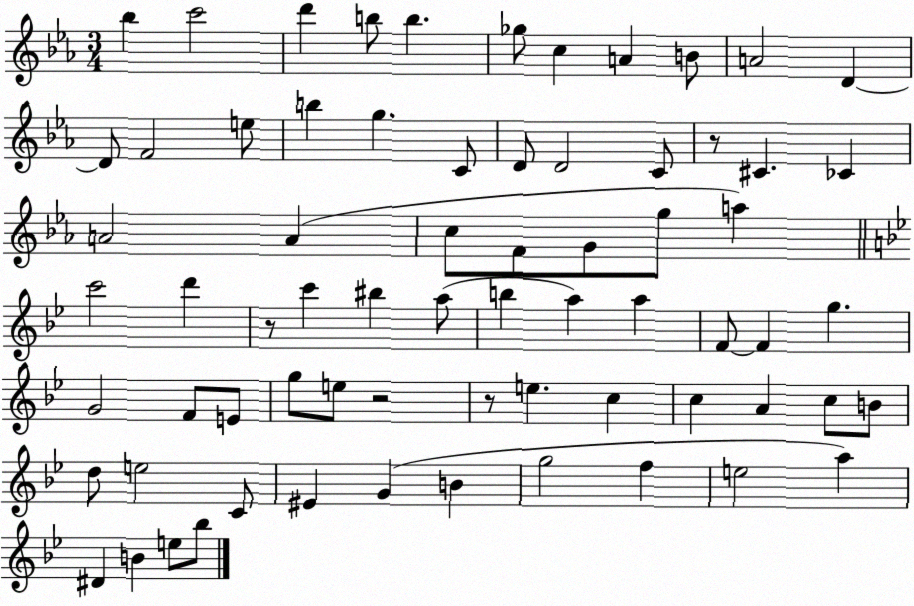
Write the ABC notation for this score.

X:1
T:
M:3/4
L:1/8
K:Eb
b2 c'4 | d'2 =b =b3 | _g c2 =A2 =B | =A4 D2- |
D F4 =e | =b2 g3 C | D D4 C | z ^C3 _C2 |
=A4 (=A2 | c F G g =a2) ||
K:Bb
c'4 d'2 | z c'2 ^b2 (a | =b2 a2) a2 | F- F2 g3 |
G4 F =E | g =e z4 | z =e3 c2 | c2 A2 c =B |
d =e4 C | ^E2 (G2 =B2 | g4 f2 | =e4 a2) |
^D2 =B2 =e _b |]